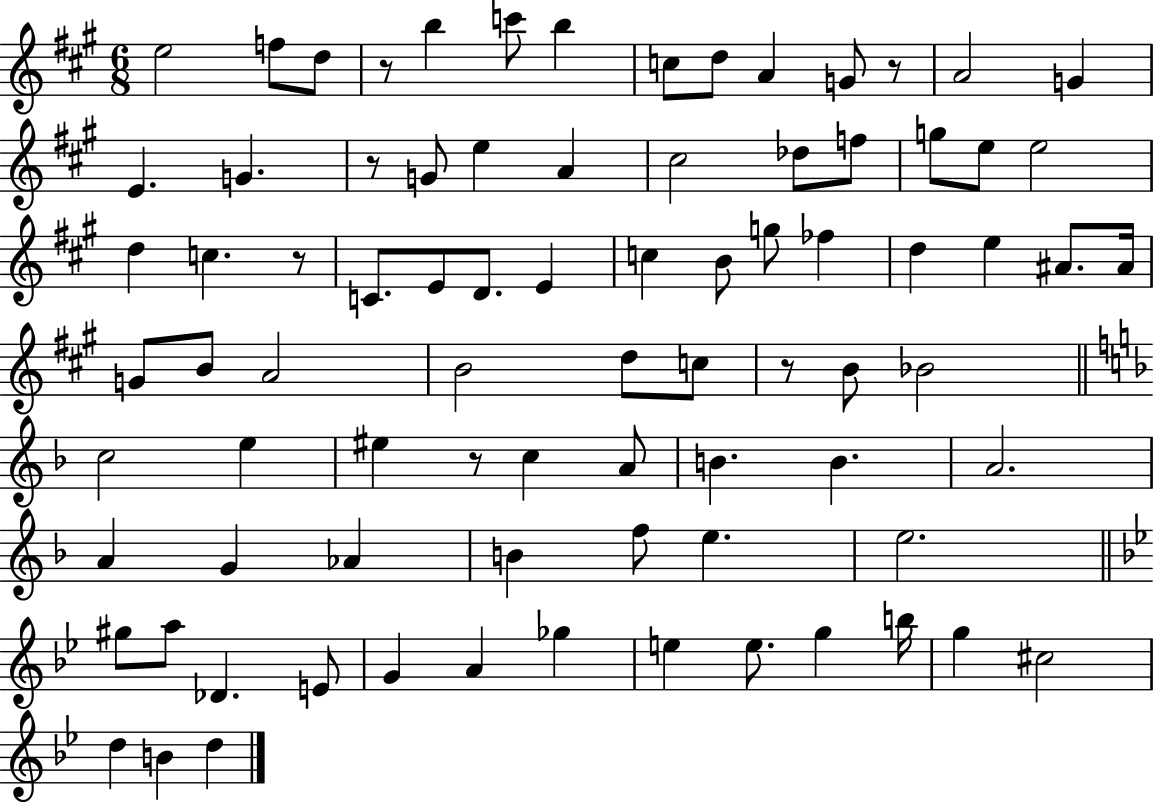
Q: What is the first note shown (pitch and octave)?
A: E5